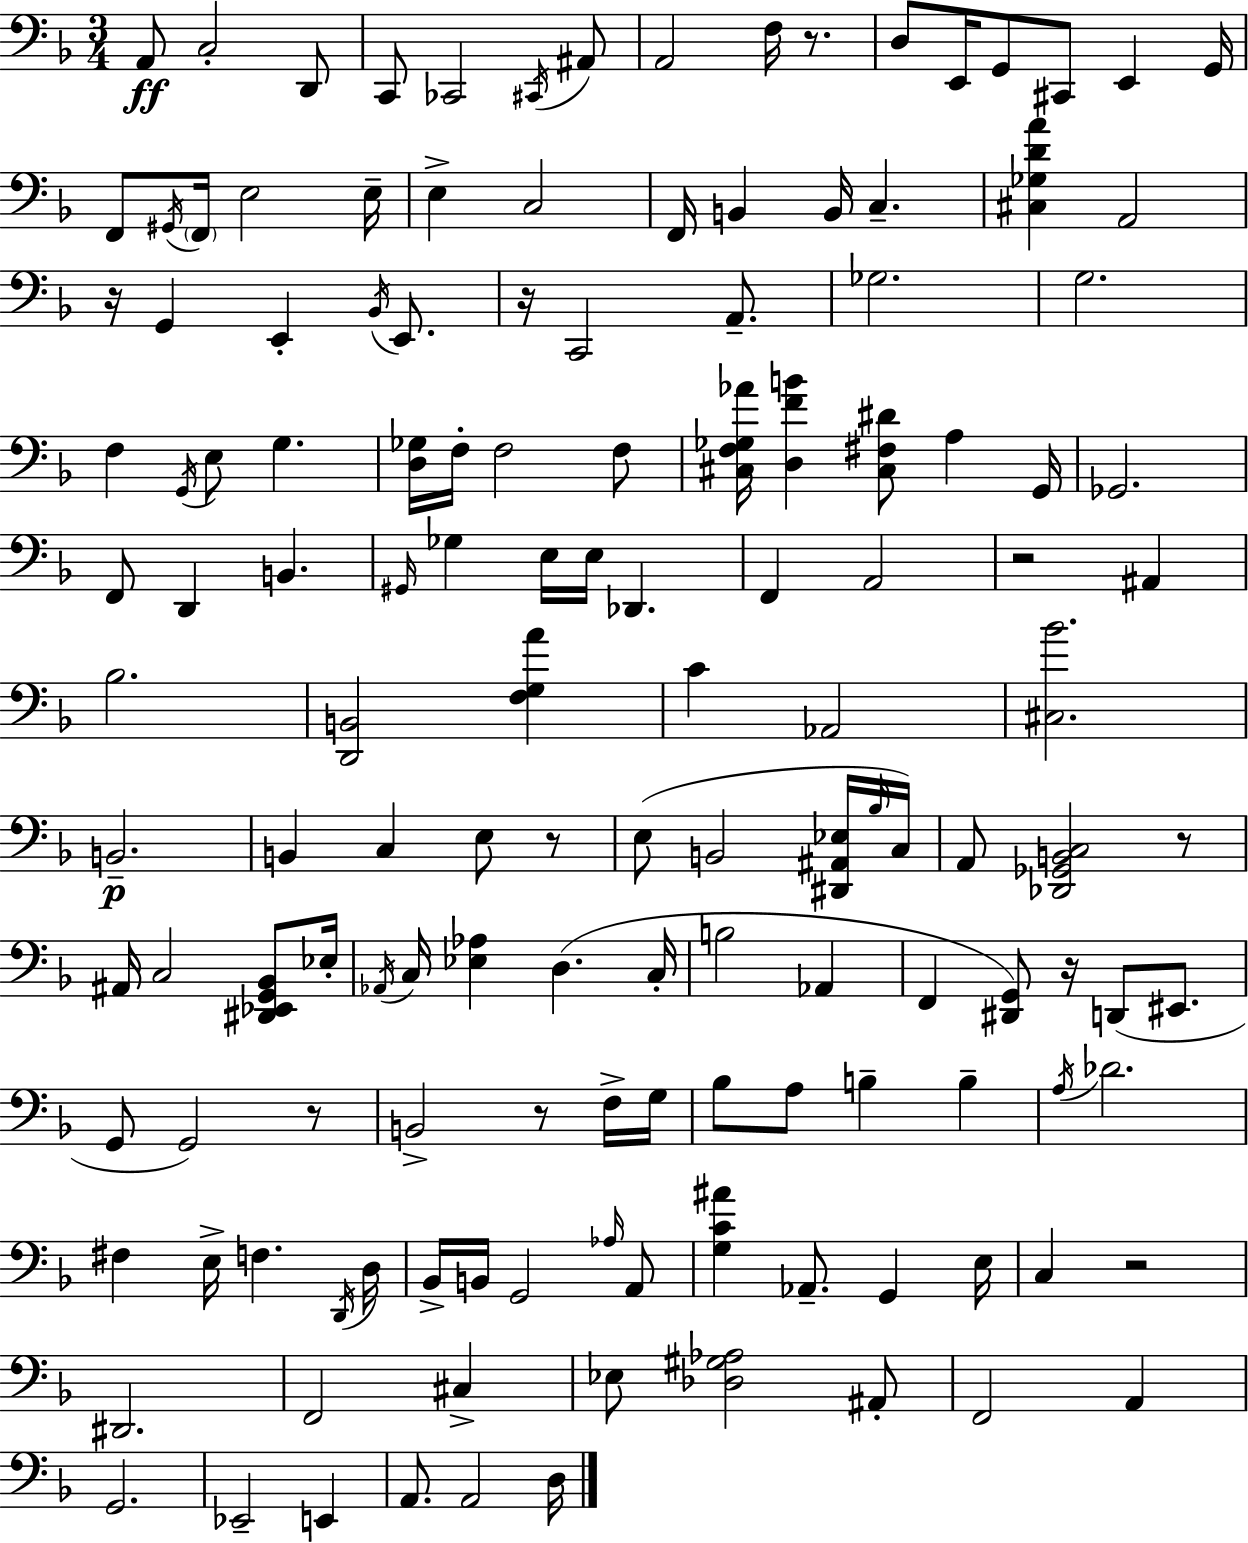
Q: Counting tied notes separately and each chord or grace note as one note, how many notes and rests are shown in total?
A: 143